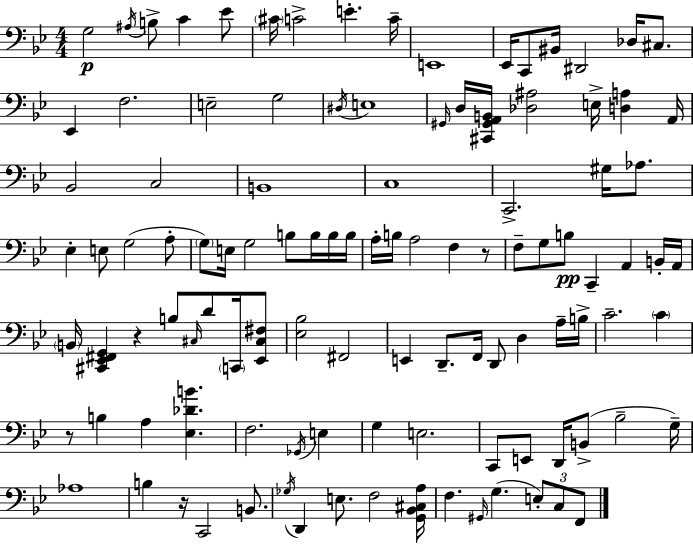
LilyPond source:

{
  \clef bass
  \numericTimeSignature
  \time 4/4
  \key g \minor
  g2\p \acciaccatura { ais16 } b8-> c'4 ees'8 | \parenthesize cis'16 c'2-> e'4.-. c'16-- | e,1 | ees,16 c,8 bis,16 dis,2 des16 cis8. | \break ees,4 f2. | e2-- g2 | \acciaccatura { dis16 } e1 | \grace { gis,16 } d16 <cis, gis, a, b,>16 <des ais>2 e16-> <d a>4 a,16 | \break bes,2 c2 | b,1 | c1 | c,2.-> gis16 aes8. | \break ees4-. e8 g2( a8-. | \parenthesize g8) e16 g2 b8 b16 b16 b16 | a16-. b16 a2 f4 r8 | f8-- g8 b8\pp c,4-- a,4 b,16-. a,16 | \break \parenthesize b,16 <cis, ees, fis, g,>4 r4 b8 \grace { cis16 } d'8 \parenthesize c,16 <ees, cis fis>8 | <ees bes>2 fis,2 | e,4 d,8.-- f,16 d,8 d4 a16-- b16-> | c'2.-- \parenthesize c'4 | \break r8 b4 a4 <ees des' b'>4. | f2. \acciaccatura { ges,16 } e4 | g4 e2. | c,8 e,8 d,16 b,8->( bes2-- g16--) | \break aes1 | b4 r16 c,2 b,8. | \acciaccatura { ges16 } d,4 e8. f2 <g, bes, cis a>16 | f4. \grace { gis,16 }( g4. \tuplet 3/2 { e8-.) c8 f,8 } | \break \bar "|."
}